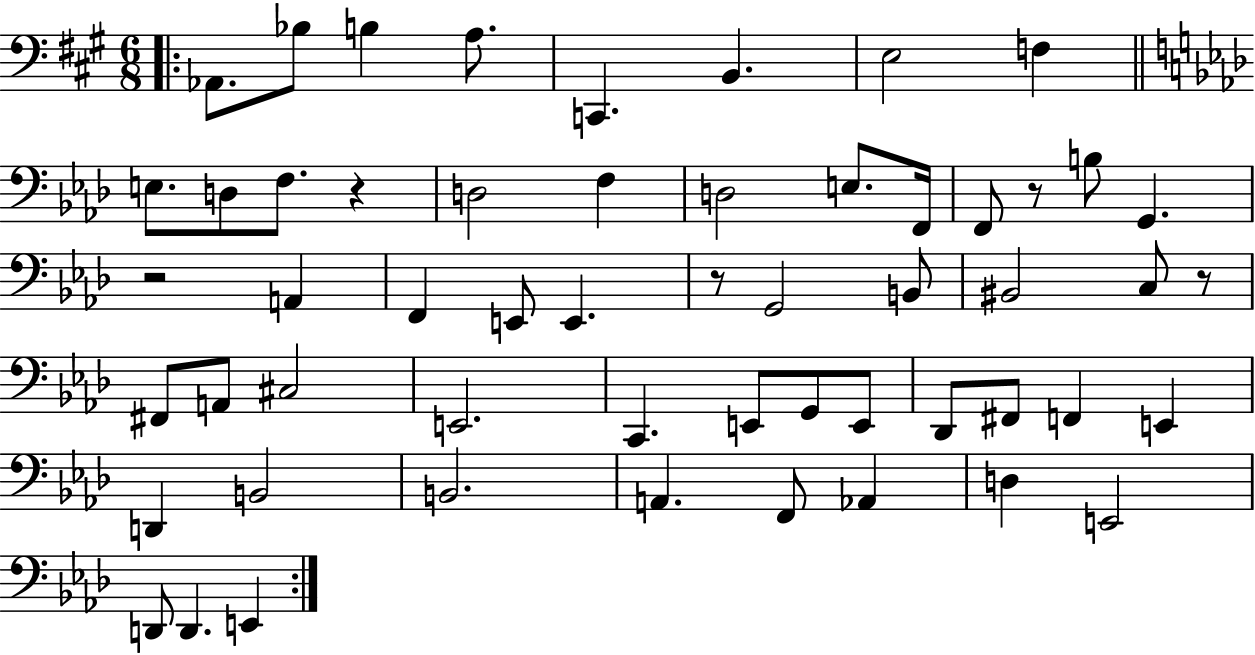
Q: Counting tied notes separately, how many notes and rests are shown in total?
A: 55